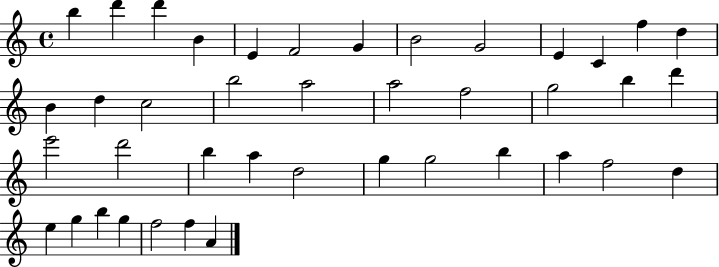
{
  \clef treble
  \time 4/4
  \defaultTimeSignature
  \key c \major
  b''4 d'''4 d'''4 b'4 | e'4 f'2 g'4 | b'2 g'2 | e'4 c'4 f''4 d''4 | \break b'4 d''4 c''2 | b''2 a''2 | a''2 f''2 | g''2 b''4 d'''4 | \break e'''2 d'''2 | b''4 a''4 d''2 | g''4 g''2 b''4 | a''4 f''2 d''4 | \break e''4 g''4 b''4 g''4 | f''2 f''4 a'4 | \bar "|."
}